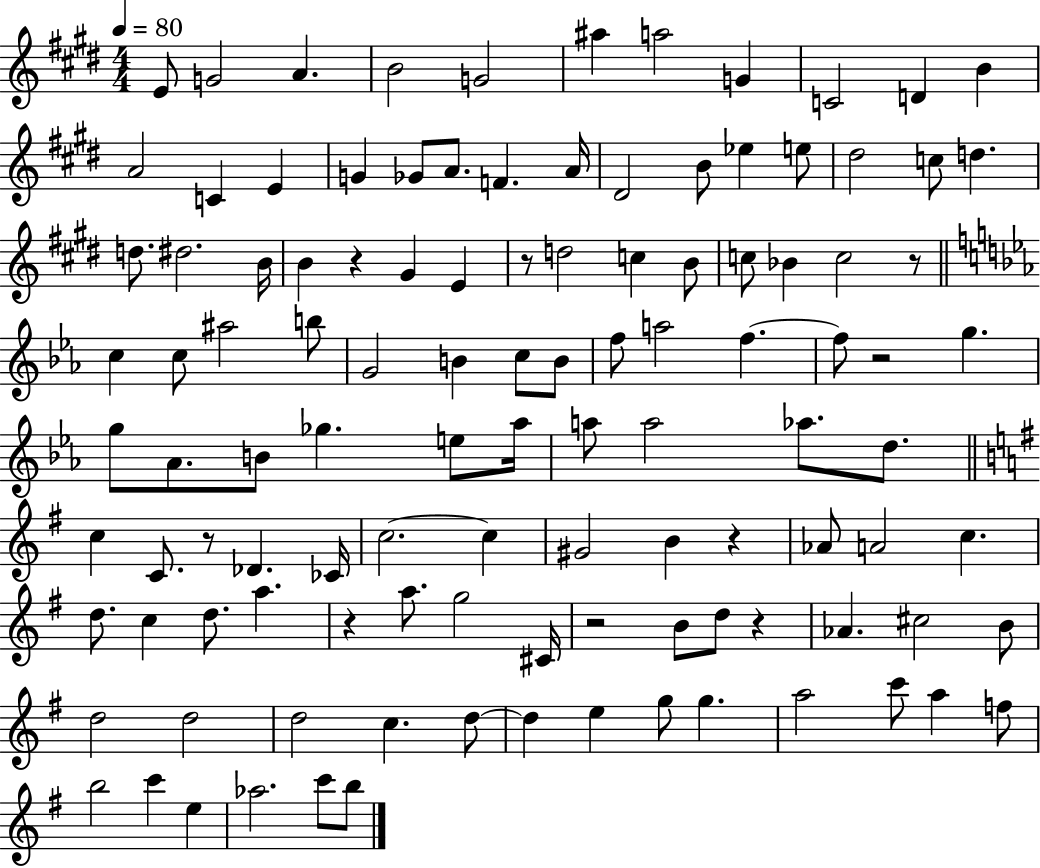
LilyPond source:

{
  \clef treble
  \numericTimeSignature
  \time 4/4
  \key e \major
  \tempo 4 = 80
  e'8 g'2 a'4. | b'2 g'2 | ais''4 a''2 g'4 | c'2 d'4 b'4 | \break a'2 c'4 e'4 | g'4 ges'8 a'8. f'4. a'16 | dis'2 b'8 ees''4 e''8 | dis''2 c''8 d''4. | \break d''8. dis''2. b'16 | b'4 r4 gis'4 e'4 | r8 d''2 c''4 b'8 | c''8 bes'4 c''2 r8 | \break \bar "||" \break \key c \minor c''4 c''8 ais''2 b''8 | g'2 b'4 c''8 b'8 | f''8 a''2 f''4.~ | f''8 r2 g''4. | \break g''8 aes'8. b'8 ges''4. e''8 aes''16 | a''8 a''2 aes''8. d''8. | \bar "||" \break \key e \minor c''4 c'8. r8 des'4. ces'16 | c''2.~ c''4 | gis'2 b'4 r4 | aes'8 a'2 c''4. | \break d''8. c''4 d''8. a''4. | r4 a''8. g''2 cis'16 | r2 b'8 d''8 r4 | aes'4. cis''2 b'8 | \break d''2 d''2 | d''2 c''4. d''8~ | d''4 e''4 g''8 g''4. | a''2 c'''8 a''4 f''8 | \break b''2 c'''4 e''4 | aes''2. c'''8 b''8 | \bar "|."
}